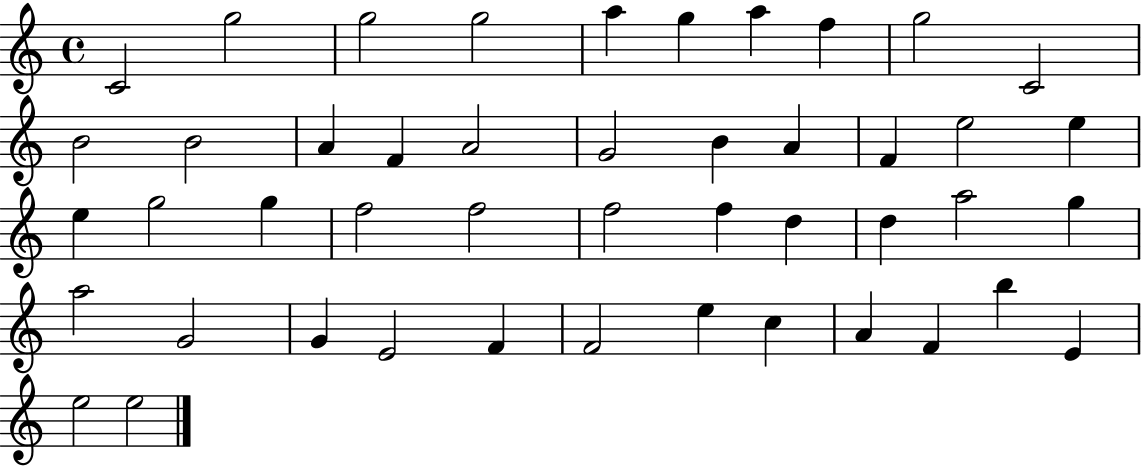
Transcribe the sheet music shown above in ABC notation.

X:1
T:
M:C
L:1/8
K:C
C4 g4 | g4 g4 | a2 g2 a2 f2 | g4 C4 |
B4 B4 | A2 F2 A4 | G4 B2 A2 | F2 e4 e2 |
e2 g4 g2 | f4 f4 | f4 f2 d2 | d2 a4 g2 |
a4 G4 | G2 E4 F2 | F4 e2 c2 | A2 F2 b2 E2 |
e4 e4 |]